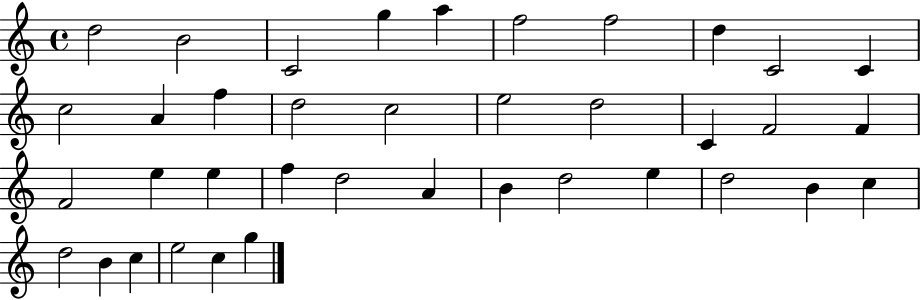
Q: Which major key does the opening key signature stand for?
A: C major